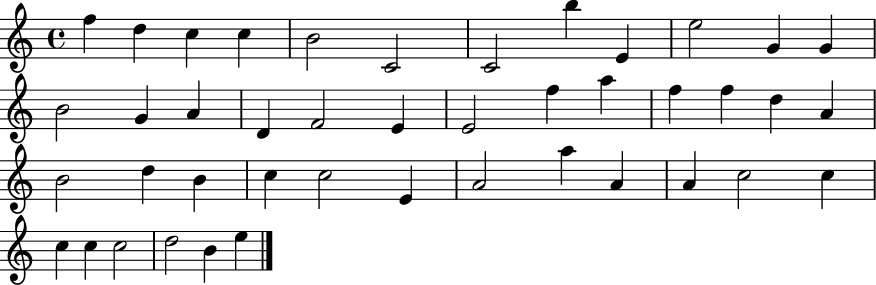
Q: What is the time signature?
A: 4/4